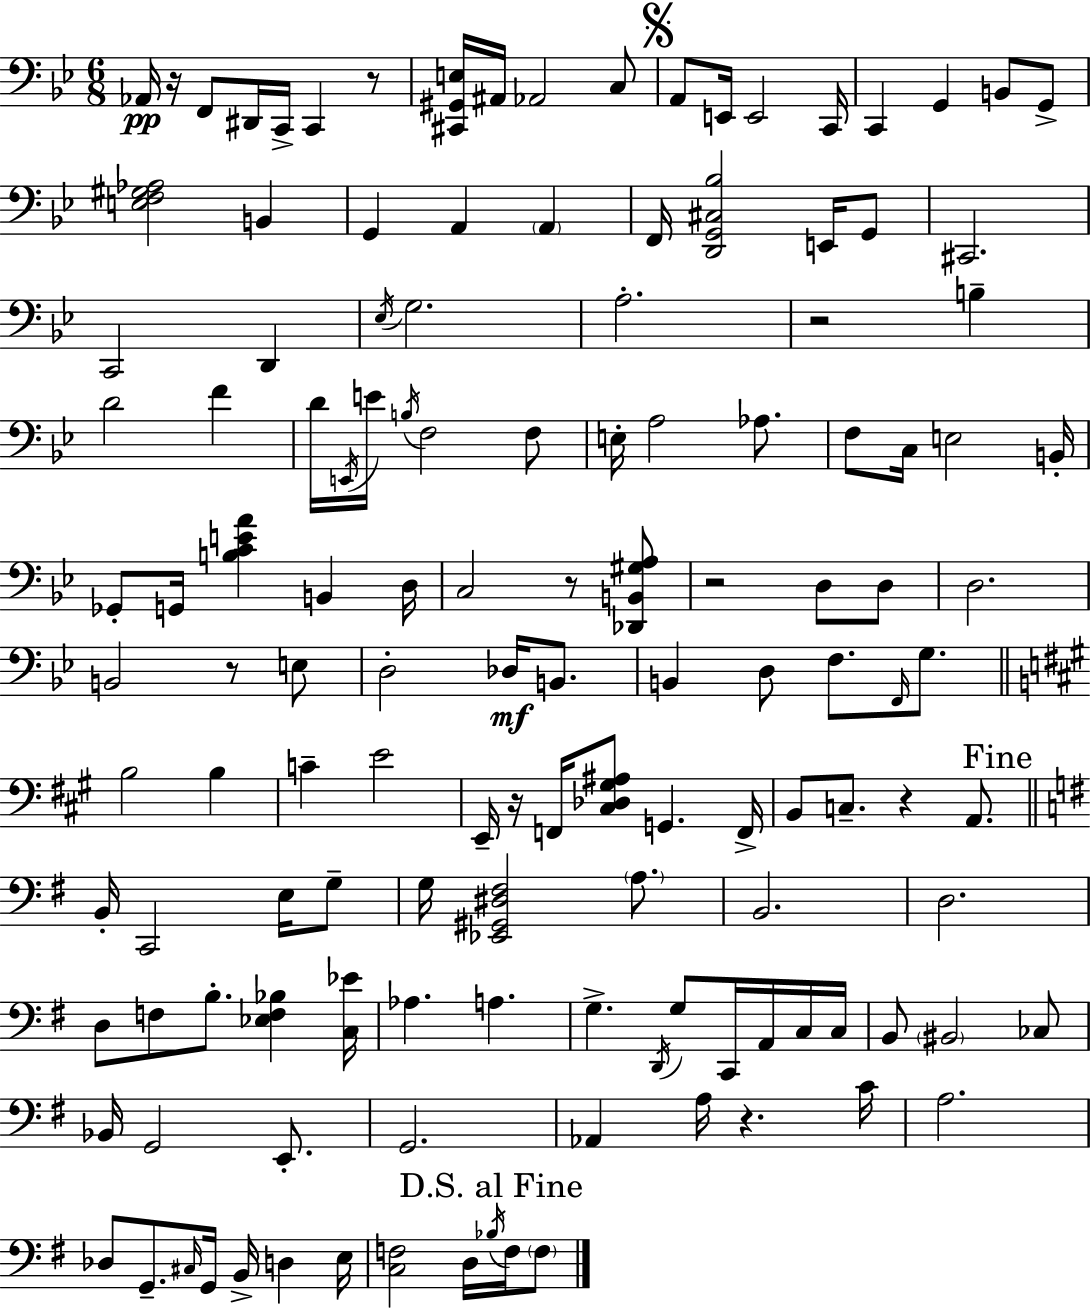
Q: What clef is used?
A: bass